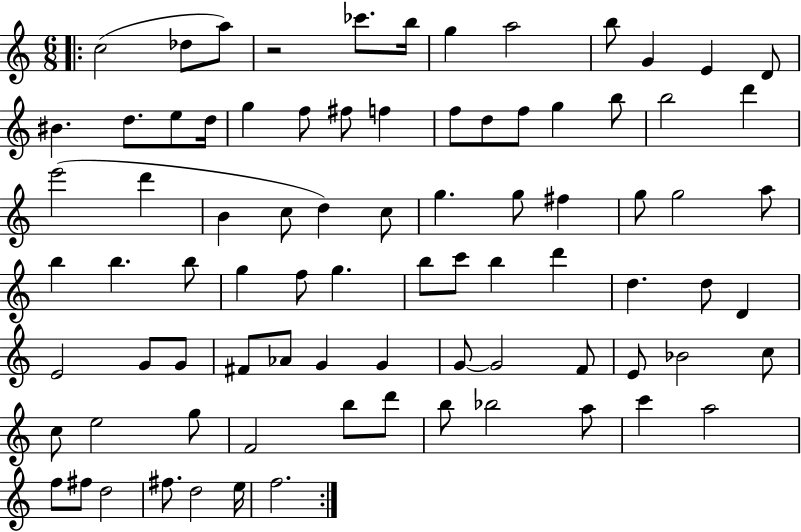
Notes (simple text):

C5/h Db5/e A5/e R/h Cb6/e. B5/s G5/q A5/h B5/e G4/q E4/q D4/e B#4/q. D5/e. E5/e D5/s G5/q F5/e F#5/e F5/q F5/e D5/e F5/e G5/q B5/e B5/h D6/q E6/h D6/q B4/q C5/e D5/q C5/e G5/q. G5/e F#5/q G5/e G5/h A5/e B5/q B5/q. B5/e G5/q F5/e G5/q. B5/e C6/e B5/q D6/q D5/q. D5/e D4/q E4/h G4/e G4/e F#4/e Ab4/e G4/q G4/q G4/e G4/h F4/e E4/e Bb4/h C5/e C5/e E5/h G5/e F4/h B5/e D6/e B5/e Bb5/h A5/e C6/q A5/h F5/e F#5/e D5/h F#5/e. D5/h E5/s F5/h.